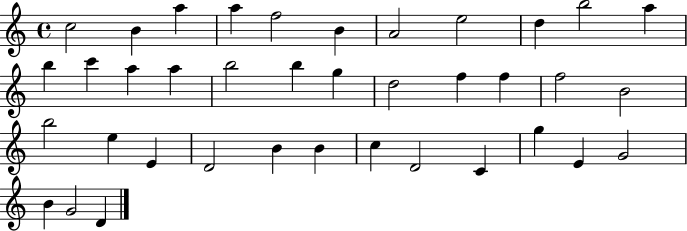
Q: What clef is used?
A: treble